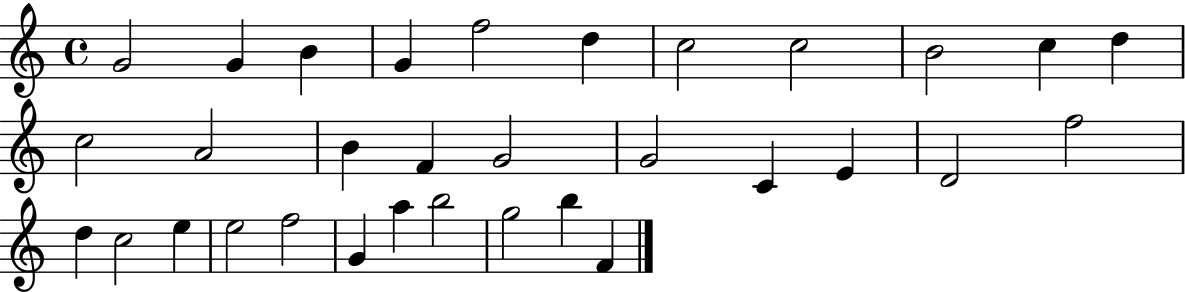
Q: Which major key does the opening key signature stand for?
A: C major